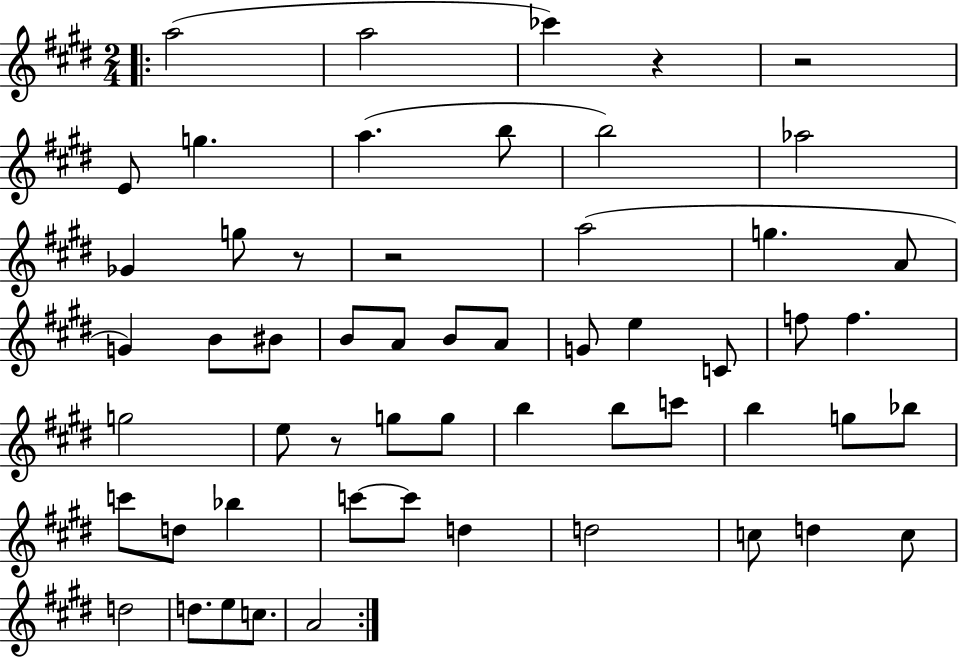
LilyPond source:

{
  \clef treble
  \numericTimeSignature
  \time 2/4
  \key e \major
  \repeat volta 2 { \bar ".|:" a''2( | a''2 | ces'''4) r4 | r2 | \break e'8 g''4. | a''4.( b''8 | b''2) | aes''2 | \break ges'4 g''8 r8 | r2 | a''2( | g''4. a'8 | \break g'4) b'8 bis'8 | b'8 a'8 b'8 a'8 | g'8 e''4 c'8 | f''8 f''4. | \break g''2 | e''8 r8 g''8 g''8 | b''4 b''8 c'''8 | b''4 g''8 bes''8 | \break c'''8 d''8 bes''4 | c'''8~ c'''8 d''4 | d''2 | c''8 d''4 c''8 | \break d''2 | d''8. e''8 c''8. | a'2 | }
}